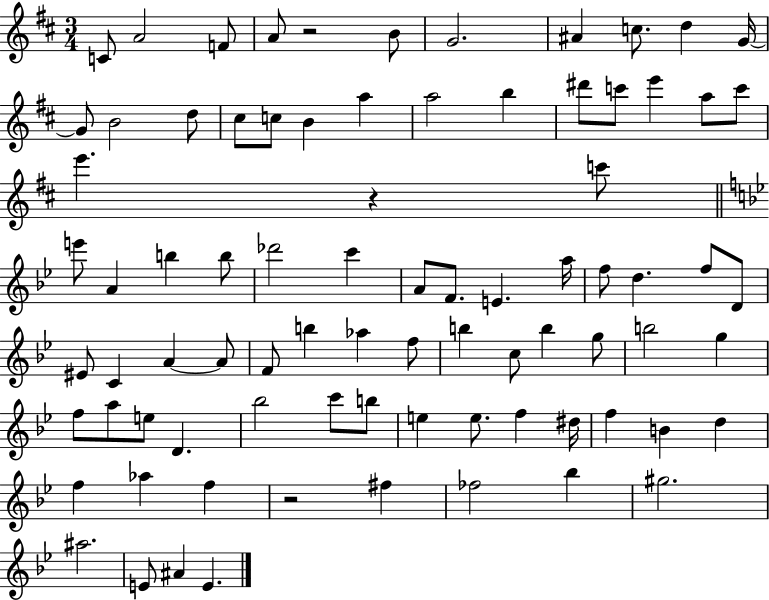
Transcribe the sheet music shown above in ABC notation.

X:1
T:
M:3/4
L:1/8
K:D
=C A4 =F | A z4 B | G6 | ^A2 =c3/2 d2 G/2- |
G B4 d | c =c B2 a2 | a4 b2 | ^d' =c' e'2 a =c' |
e'3 z2 =c' ||
K:Gm
=e' A2 =b2 =b | _d'4 c'2 | A F3/2 =E3 a/2 | f d3 f D |
^E C2 A2- A | F =b2 _a2 f | =b2 c =b2 g | =b4 g2 |
f a =e D3 | b4 c' =b | =e2 =e3/2 f2 ^d/2 | f2 =B2 d2 |
f2 _a2 f2 | z4 ^f2 | _f4 b2 | ^g6 |
^a6 | =E ^A2 =E3 |]